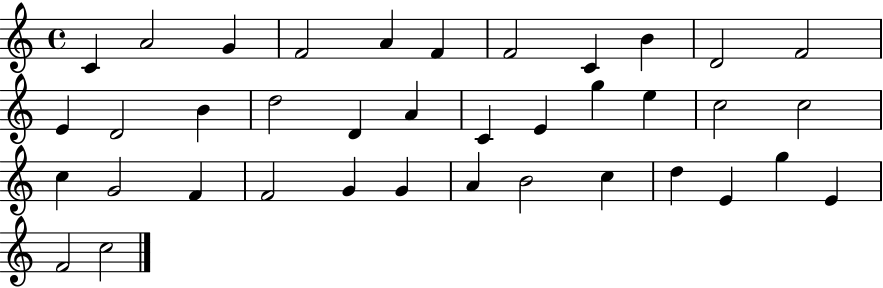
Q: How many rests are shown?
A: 0